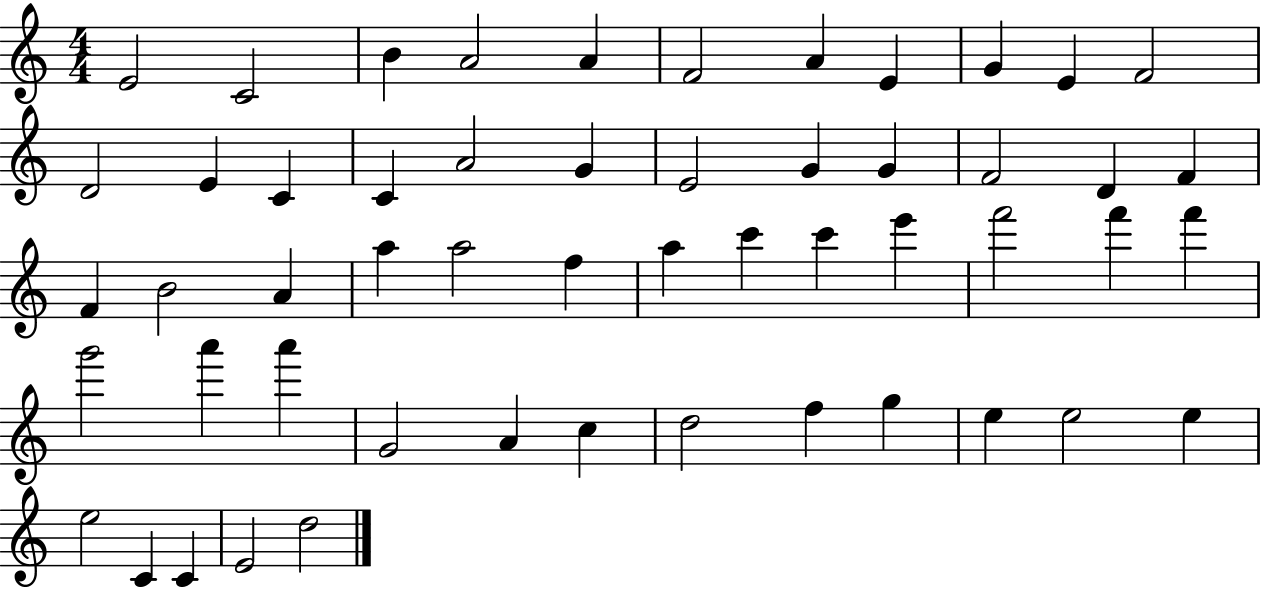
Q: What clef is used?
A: treble